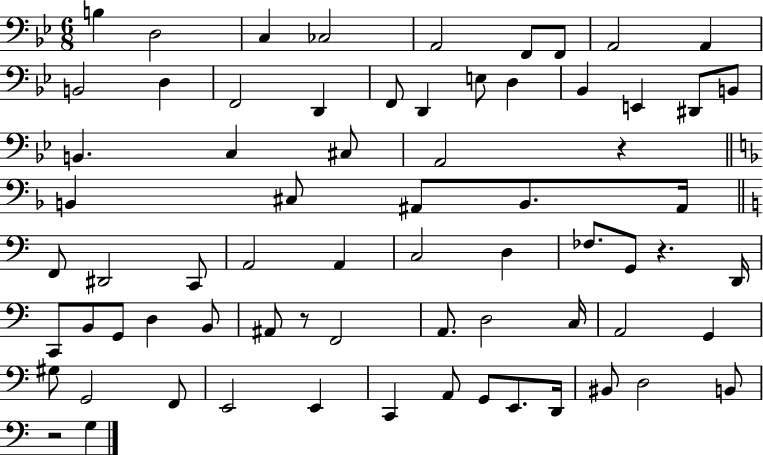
{
  \clef bass
  \numericTimeSignature
  \time 6/8
  \key bes \major
  b4 d2 | c4 ces2 | a,2 f,8 f,8 | a,2 a,4 | \break b,2 d4 | f,2 d,4 | f,8 d,4 e8 d4 | bes,4 e,4 dis,8 b,8 | \break b,4. c4 cis8 | a,2 r4 | \bar "||" \break \key f \major b,4 cis8 ais,8 b,8. ais,16 | \bar "||" \break \key c \major f,8 dis,2 c,8 | a,2 a,4 | c2 d4 | fes8. g,8 r4. d,16 | \break c,8 b,8 g,8 d4 b,8 | ais,8 r8 f,2 | a,8. d2 c16 | a,2 g,4 | \break gis8 g,2 f,8 | e,2 e,4 | c,4 a,8 g,8 e,8. d,16 | bis,8 d2 b,8 | \break r2 g4 | \bar "|."
}